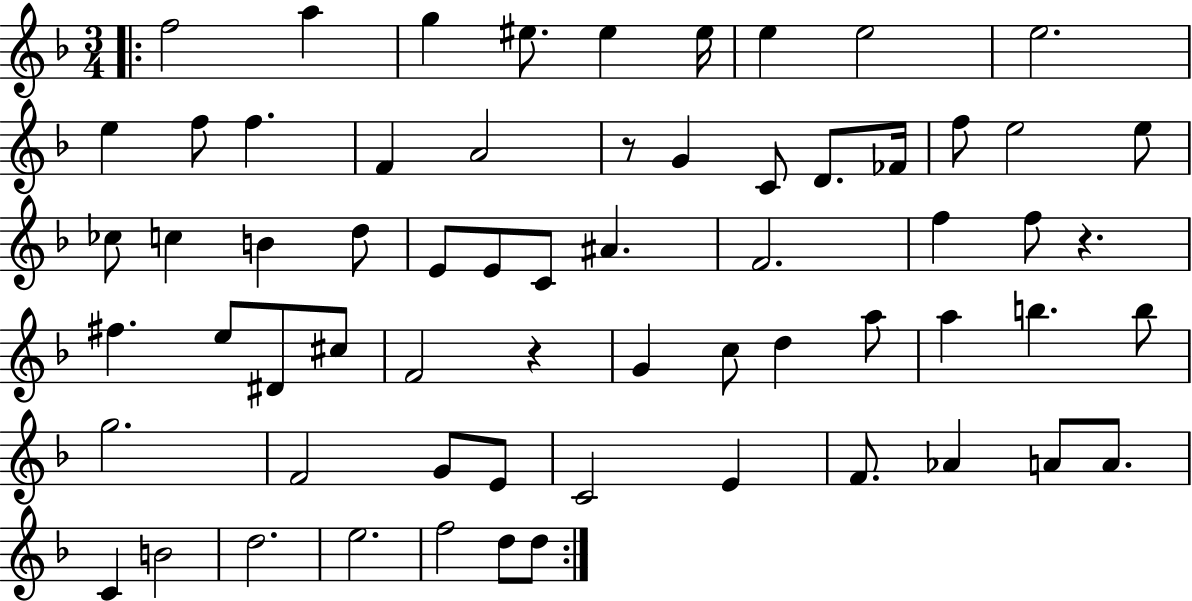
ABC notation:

X:1
T:
M:3/4
L:1/8
K:F
|: f4 a2 | g2 ^e3/2 ^e2 ^e/2 | e2 e4 | e6 |
e2 f f3 | F2 A4 | z G2 C D3/2 _F/2 | f e4 e |
_c =c2 =B2 d | E E C ^A3 | F6 | f2 f z3 |
^f3 e ^D ^c | F4 z2 | G2 c d2 a | a2 =b3 =b |
g6 | F4 G E | C4 E2 | F3/2 _A2 =A =A3/2 |
C2 =B4 | d6 | e6 | f4 d d :|